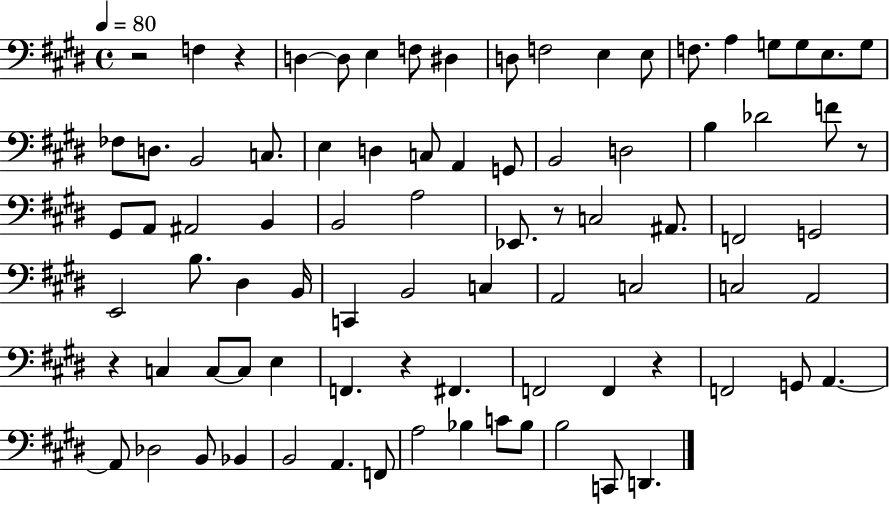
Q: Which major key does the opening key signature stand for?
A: E major